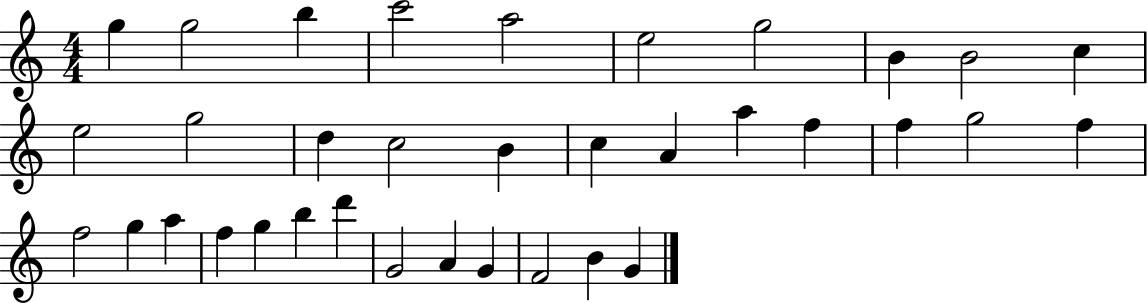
X:1
T:
M:4/4
L:1/8
K:C
g2 g4 b2 | c'4 a4 | e4 g4 | B2 B4 c2 |
e4 g4 | d2 c4 B2 | c2 A2 a2 f2 | f2 g4 f2 |
f4 g2 a2 | f2 g2 b2 d'2 | G4 A2 G2 | F4 B2 G2 |]